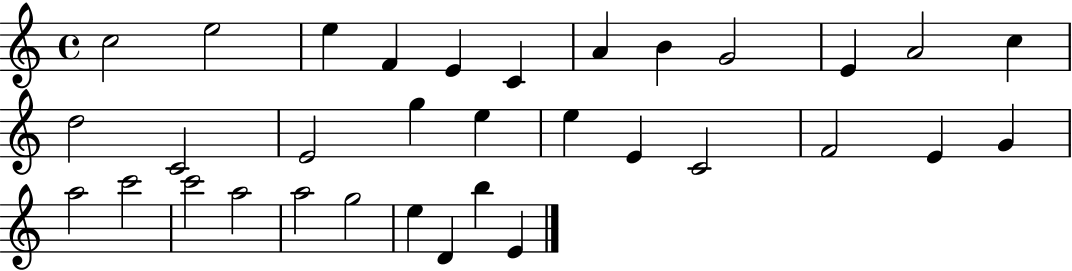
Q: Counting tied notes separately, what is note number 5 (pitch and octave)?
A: E4